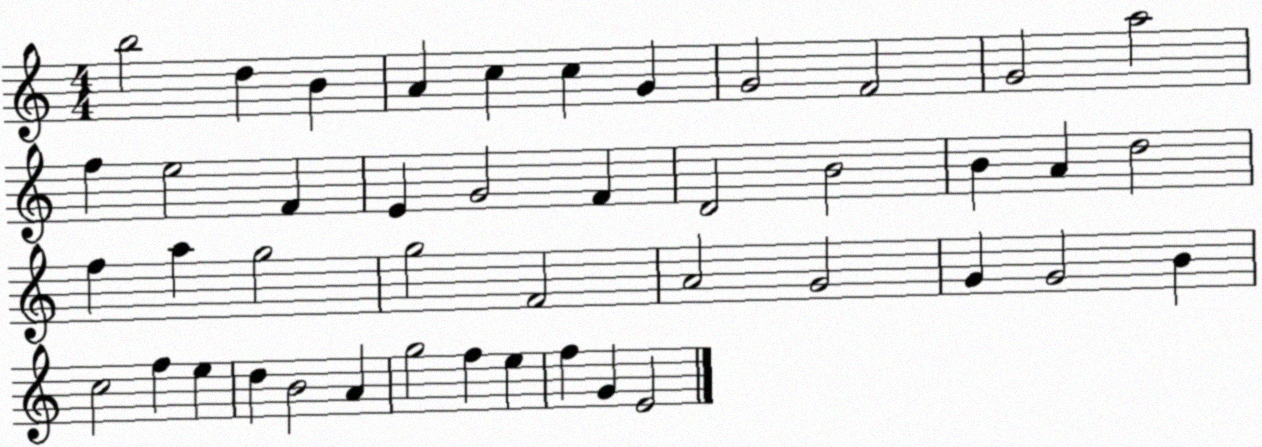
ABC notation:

X:1
T:
M:4/4
L:1/8
K:C
b4 d2 B2 | A2 c2 c2 G2 | G4 F4 | G4 a4 |
f2 e4 F2 | E2 G4 F2 | D4 B4 | B2 A2 d4 |
f2 a2 g4 | g4 F4 | A4 G4 | G2 G4 B2 |
c4 f2 e2 | d2 B4 A2 | g4 f2 e2 | f2 G2 E4 |]